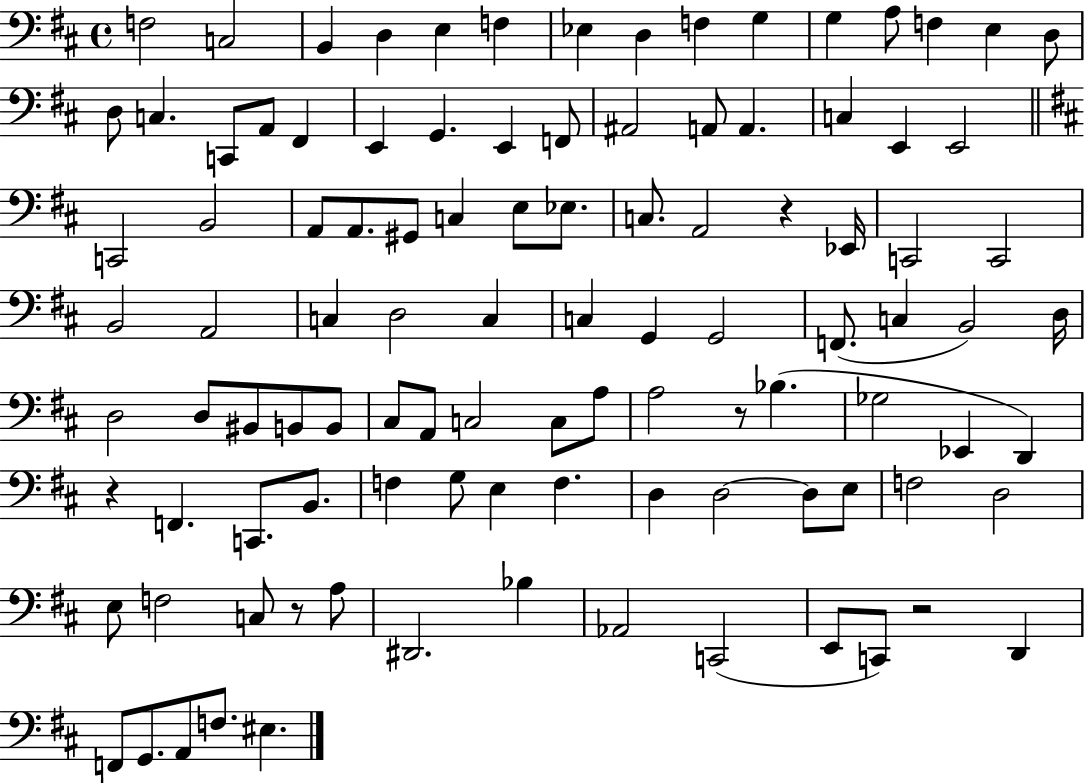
F3/h C3/h B2/q D3/q E3/q F3/q Eb3/q D3/q F3/q G3/q G3/q A3/e F3/q E3/q D3/e D3/e C3/q. C2/e A2/e F#2/q E2/q G2/q. E2/q F2/e A#2/h A2/e A2/q. C3/q E2/q E2/h C2/h B2/h A2/e A2/e. G#2/e C3/q E3/e Eb3/e. C3/e. A2/h R/q Eb2/s C2/h C2/h B2/h A2/h C3/q D3/h C3/q C3/q G2/q G2/h F2/e. C3/q B2/h D3/s D3/h D3/e B#2/e B2/e B2/e C#3/e A2/e C3/h C3/e A3/e A3/h R/e Bb3/q. Gb3/h Eb2/q D2/q R/q F2/q. C2/e. B2/e. F3/q G3/e E3/q F3/q. D3/q D3/h D3/e E3/e F3/h D3/h E3/e F3/h C3/e R/e A3/e D#2/h. Bb3/q Ab2/h C2/h E2/e C2/e R/h D2/q F2/e G2/e. A2/e F3/e. E#3/q.